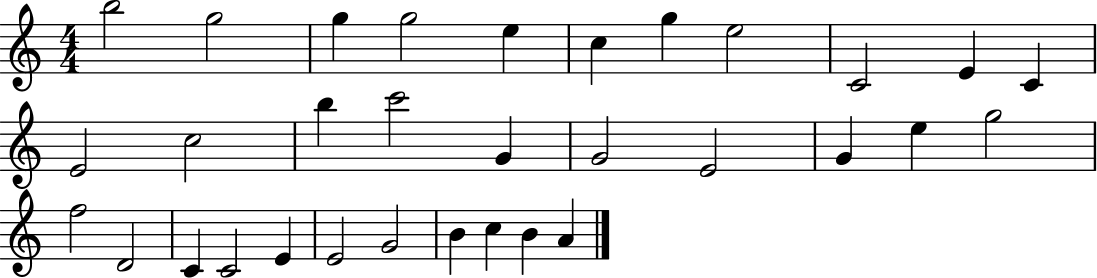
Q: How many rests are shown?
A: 0